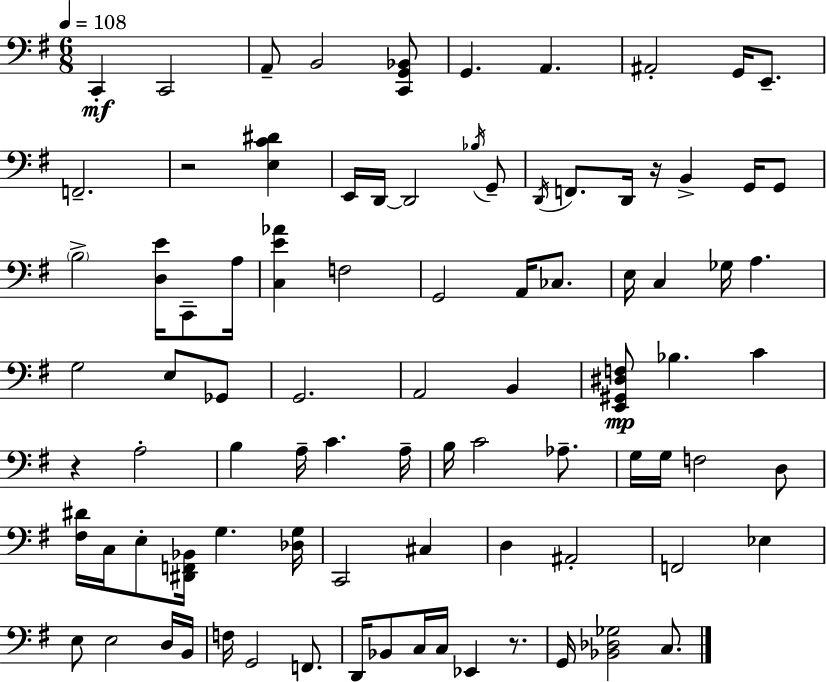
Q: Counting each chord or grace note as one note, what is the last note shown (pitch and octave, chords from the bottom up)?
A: C3